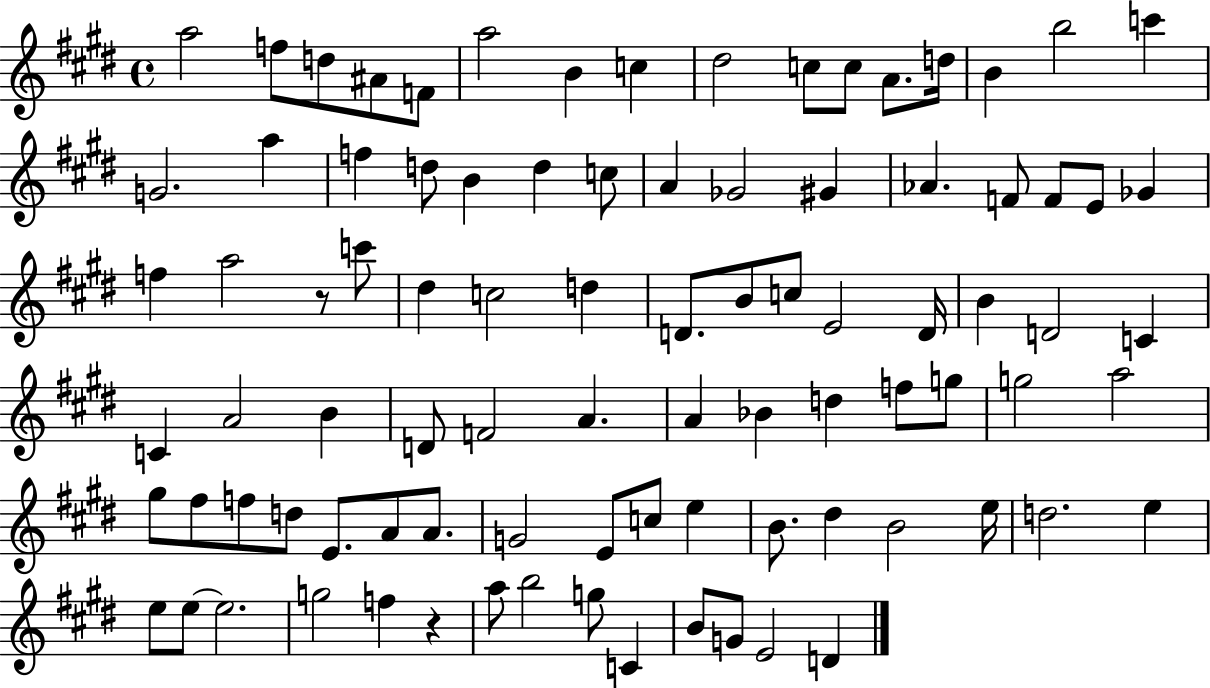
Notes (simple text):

A5/h F5/e D5/e A#4/e F4/e A5/h B4/q C5/q D#5/h C5/e C5/e A4/e. D5/s B4/q B5/h C6/q G4/h. A5/q F5/q D5/e B4/q D5/q C5/e A4/q Gb4/h G#4/q Ab4/q. F4/e F4/e E4/e Gb4/q F5/q A5/h R/e C6/e D#5/q C5/h D5/q D4/e. B4/e C5/e E4/h D4/s B4/q D4/h C4/q C4/q A4/h B4/q D4/e F4/h A4/q. A4/q Bb4/q D5/q F5/e G5/e G5/h A5/h G#5/e F#5/e F5/e D5/e E4/e. A4/e A4/e. G4/h E4/e C5/e E5/q B4/e. D#5/q B4/h E5/s D5/h. E5/q E5/e E5/e E5/h. G5/h F5/q R/q A5/e B5/h G5/e C4/q B4/e G4/e E4/h D4/q